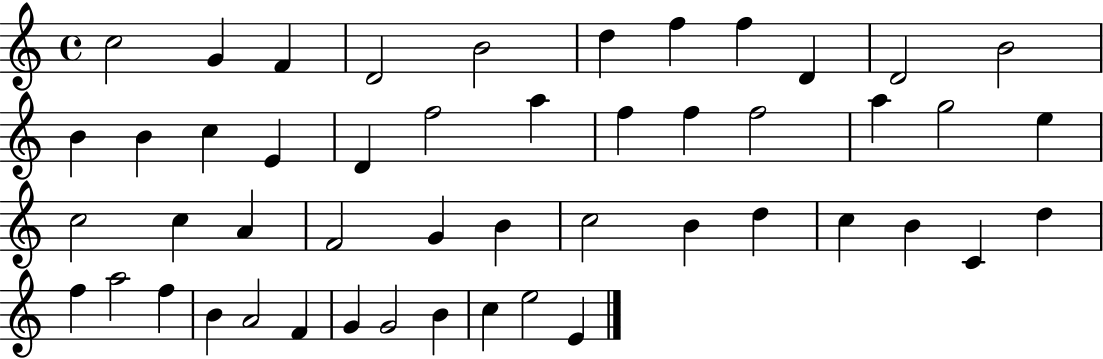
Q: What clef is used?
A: treble